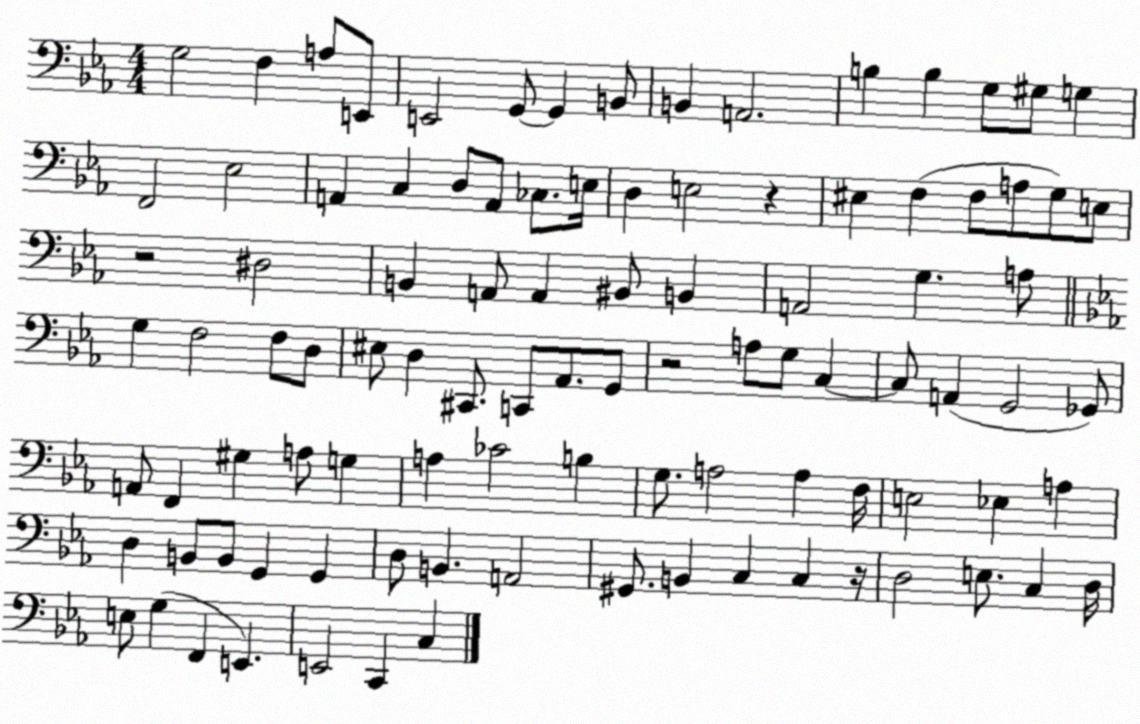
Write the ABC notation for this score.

X:1
T:
M:4/4
L:1/8
K:Eb clef=bass
G,4 F,2 =A, =E,, | =E,,4 G,,- G,,2 =B,, | =B,,2 =A,,6 | =B,2 =B,2 G, ^G, =G,2 |
F,,4 E,4 | =A,,2 C,2 D, =A,, _C,3/2 =E,/2 | D,2 =E,4 z2 | ^E,2 (F,2 F, =A, G,) =E, |
z4 ^D,4 | =B,,2 =A,, =A,,2 ^B,, =B,,2 | =A,,4 G,3 =A, ||
K:Eb clef=bass
G,2 F,4 F, D, | ^E, D,2 ^C,,3/2 =C,, A,,3/2 G,, | z4 =A, G, C,2- | C, (=A,,2 G,,4 _G,,) |
=A,, F,,2 ^G,2 =A, =G,2 | =A,2 _C4 =B,2 | G,3/2 =A,4 =A,2 F,/2 | =E,4 _E,2 =A,2 |
D,2 =B,, =B,, G,,2 G,,2 | D, =B,,3 =A,,4 | ^G,,3/2 =B,,2 C,2 C,2 z/2 | D,4 =E,3/2 C,2 D,/2 |
=E, (G,2 F,,2 =E,,3) | =E,,4 C,,2 C,2 |]